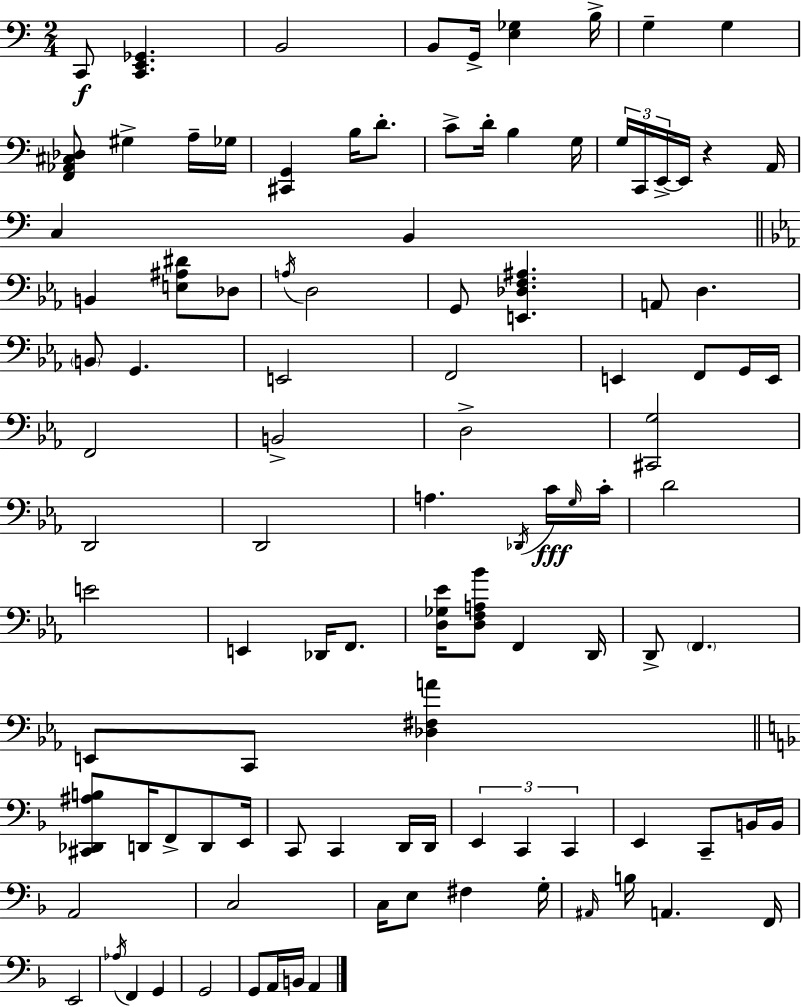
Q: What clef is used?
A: bass